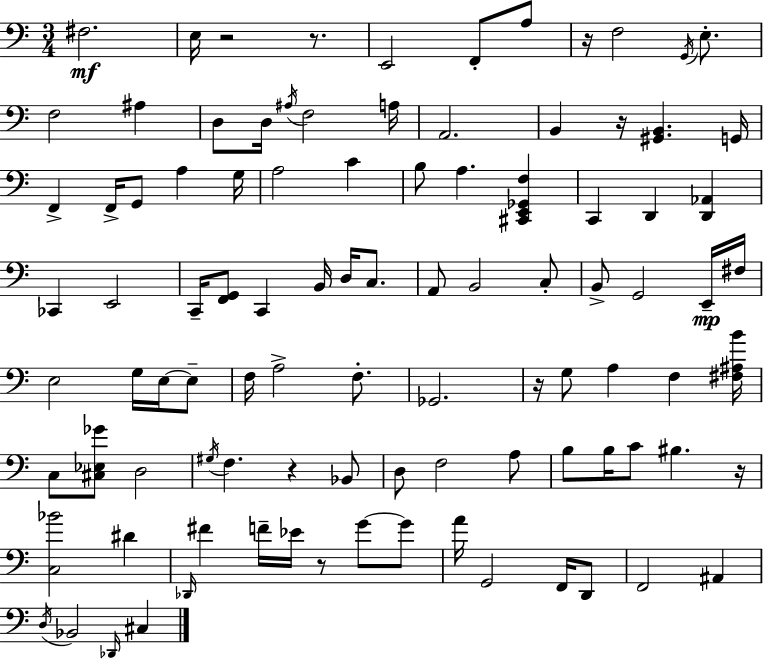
F#3/h. E3/s R/h R/e. E2/h F2/e A3/e R/s F3/h {G2/s} E3/e. F3/h A#3/q D3/e D3/s {A#3/s} F3/h A3/s A2/h. B2/q R/s [G#2,B2]/q. G2/s F2/q F2/s G2/e A3/q G3/s A3/h C4/q B3/e A3/q. [C#2,E2,Gb2,F3]/q C2/q D2/q [D2,Ab2]/q Cb2/q E2/h C2/s [F2,G2]/e C2/q B2/s D3/s C3/e. A2/e B2/h C3/e B2/e G2/h E2/s F#3/s E3/h G3/s E3/s E3/e F3/s A3/h F3/e. Gb2/h. R/s G3/e A3/q F3/q [F#3,A#3,B4]/s C3/e [C#3,Eb3,Gb4]/e D3/h {G#3/s} F3/q. R/q Bb2/e D3/e F3/h A3/e B3/e B3/s C4/e B#3/q. R/s [C3,Bb4]/h D#4/q {Db2/s} F#4/q F4/s Eb4/s R/e G4/e G4/e A4/s G2/h F2/s D2/e F2/h A#2/q {D3/s} Bb2/h {Db2/s} C#3/q